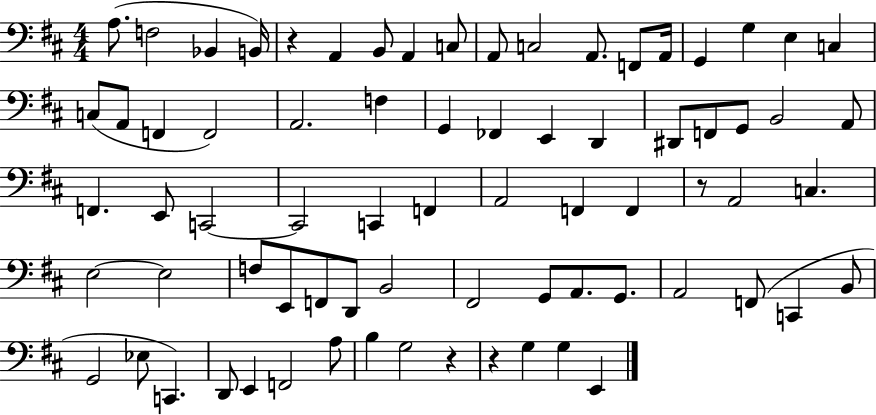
A3/e. F3/h Bb2/q B2/s R/q A2/q B2/e A2/q C3/e A2/e C3/h A2/e. F2/e A2/s G2/q G3/q E3/q C3/q C3/e A2/e F2/q F2/h A2/h. F3/q G2/q Fb2/q E2/q D2/q D#2/e F2/e G2/e B2/h A2/e F2/q. E2/e C2/h C2/h C2/q F2/q A2/h F2/q F2/q R/e A2/h C3/q. E3/h E3/h F3/e E2/e F2/e D2/e B2/h F#2/h G2/e A2/e. G2/e. A2/h F2/e C2/q B2/e G2/h Eb3/e C2/q. D2/e E2/q F2/h A3/e B3/q G3/h R/q R/q G3/q G3/q E2/q